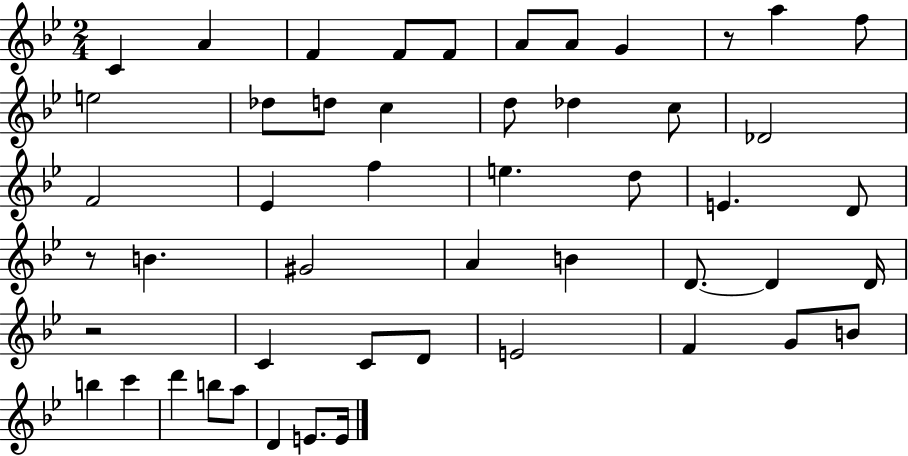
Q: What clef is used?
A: treble